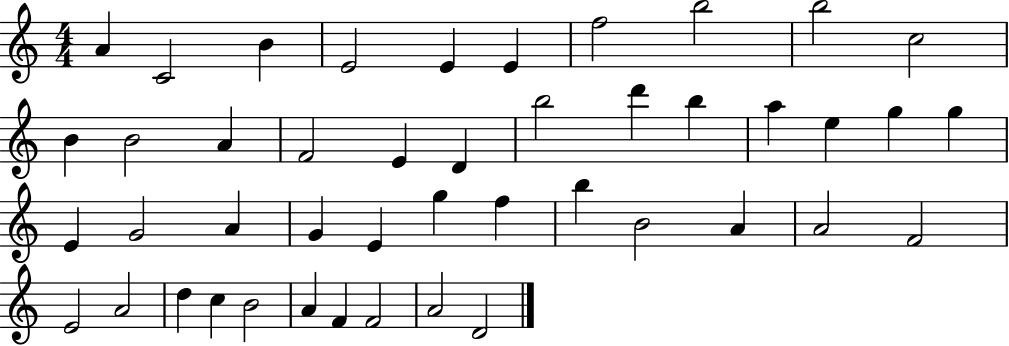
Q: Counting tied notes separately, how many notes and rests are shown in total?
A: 45